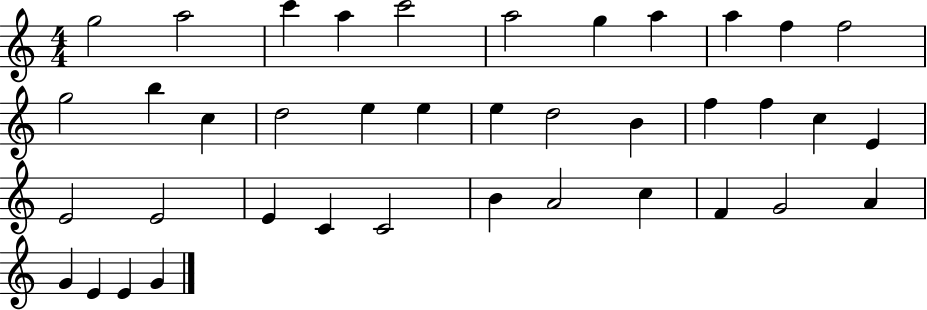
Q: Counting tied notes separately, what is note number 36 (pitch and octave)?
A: G4